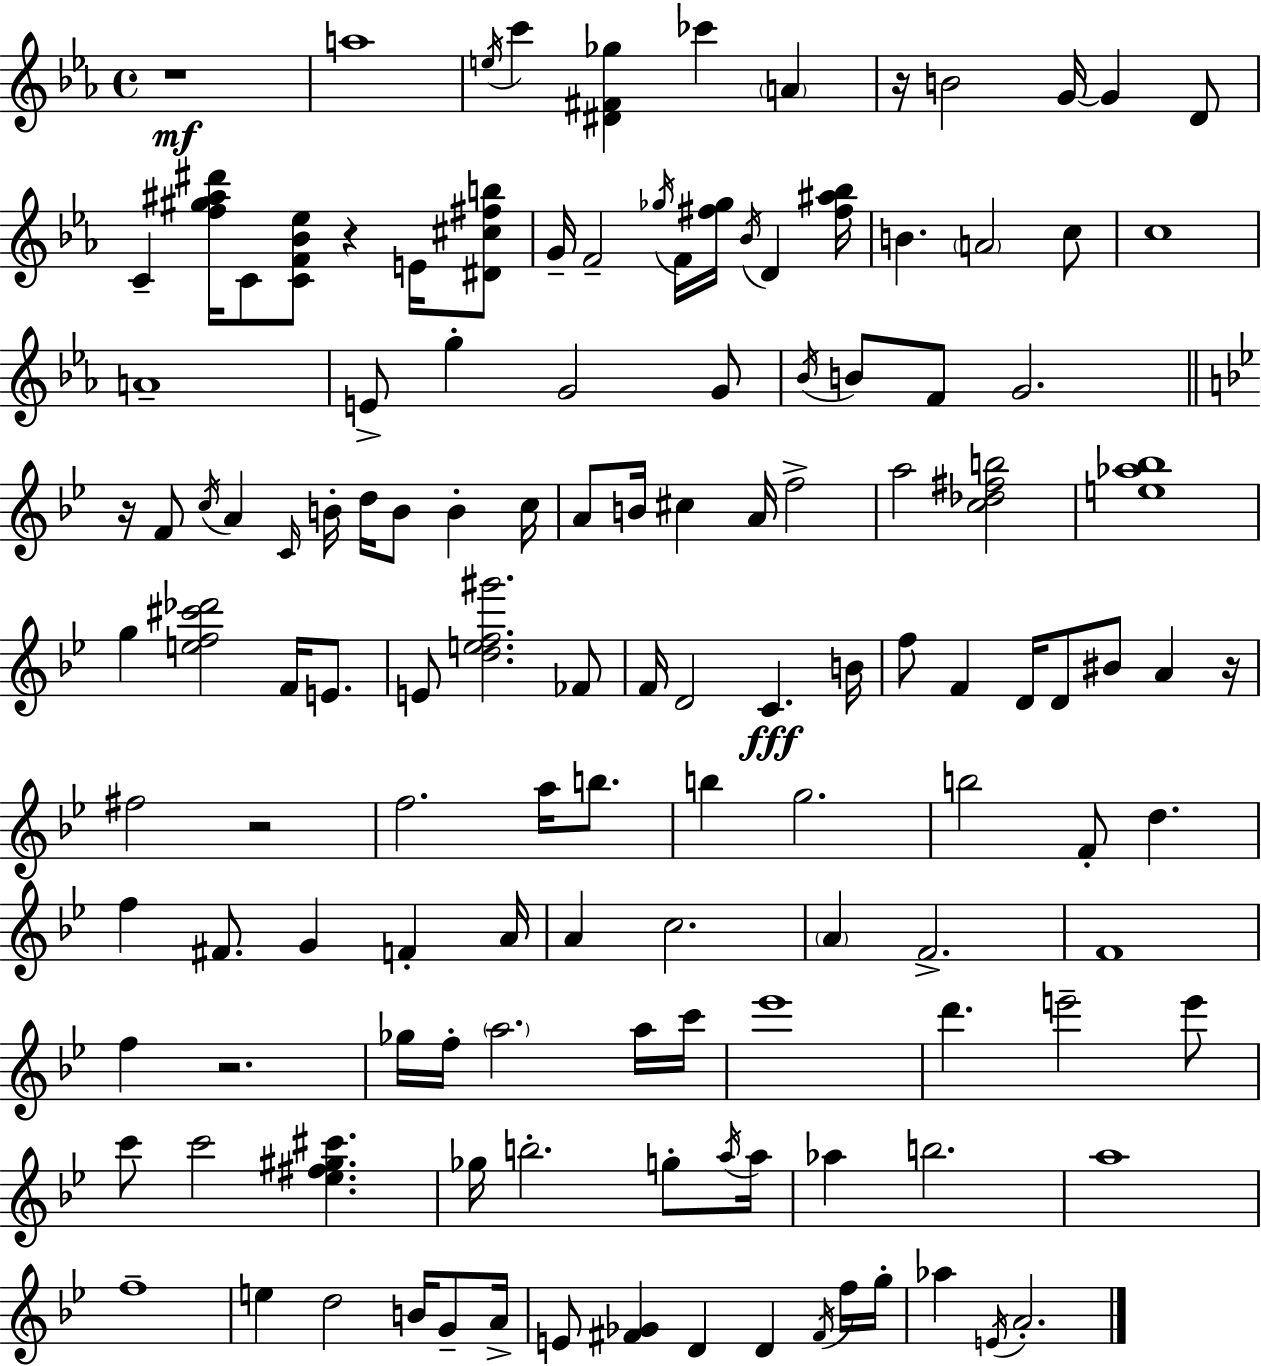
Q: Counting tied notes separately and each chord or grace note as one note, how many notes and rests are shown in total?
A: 134